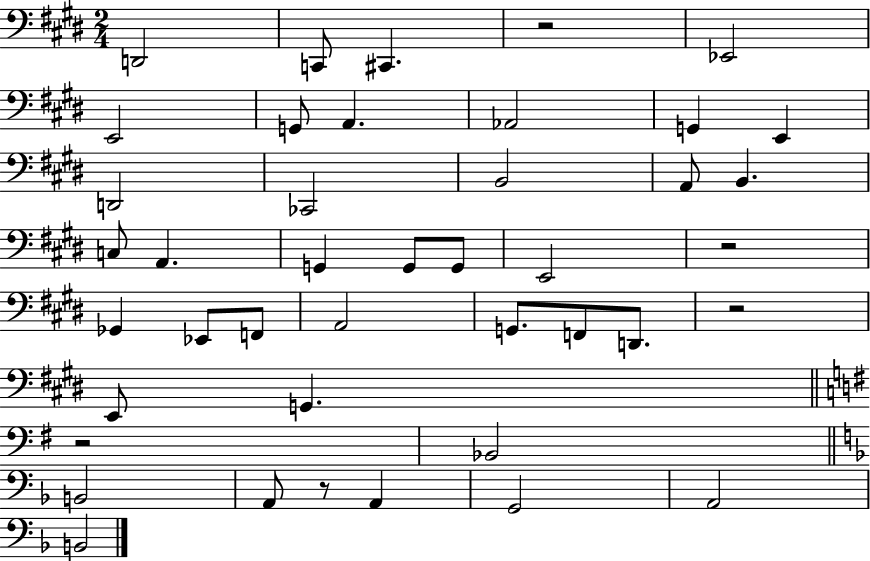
{
  \clef bass
  \numericTimeSignature
  \time 2/4
  \key e \major
  d,2 | c,8 cis,4. | r2 | ees,2 | \break e,2 | g,8 a,4. | aes,2 | g,4 e,4 | \break d,2 | ces,2 | b,2 | a,8 b,4. | \break c8 a,4. | g,4 g,8 g,8 | e,2 | r2 | \break ges,4 ees,8 f,8 | a,2 | g,8. f,8 d,8. | r2 | \break e,8 g,4. | \bar "||" \break \key g \major r2 | bes,2 | \bar "||" \break \key d \minor b,2 | a,8 r8 a,4 | g,2 | a,2 | \break b,2 | \bar "|."
}